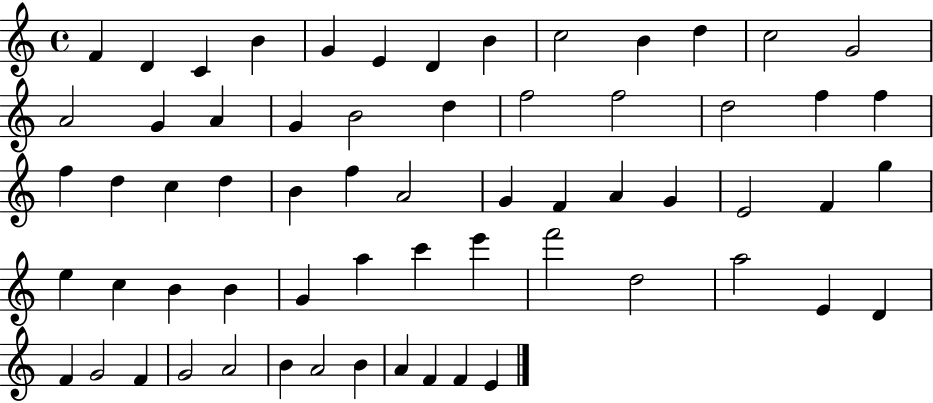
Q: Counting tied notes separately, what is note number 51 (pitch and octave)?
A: D4